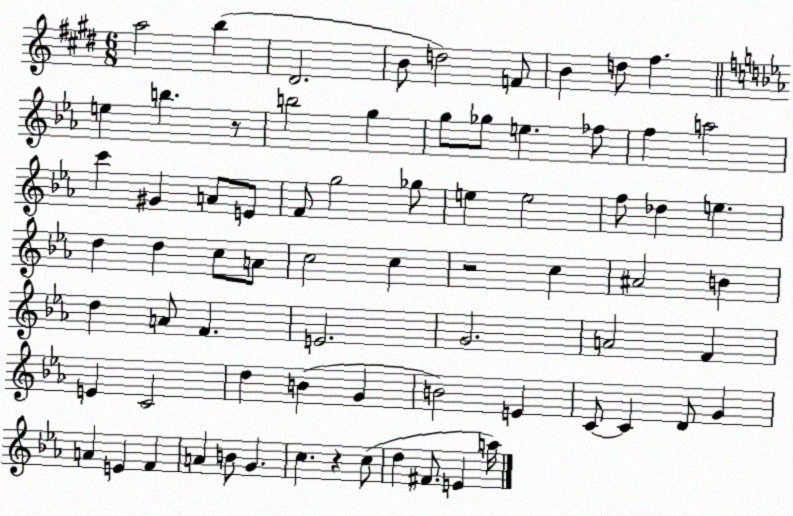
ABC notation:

X:1
T:
M:6/8
L:1/8
K:E
a4 (b2 | D6 | B =d4) =F | B2 =d f3 ||
K:Eb
=e2 =b3 z | =b4 g2 | g _g =e3 _f | f2 =a4 |
c'2 ^G2 =A =E | F g4 _g | =e2 =e4 | f _d2 =e3 |
d2 d2 c =A | c4 c2 | z4 c2 | ^A4 =B2 |
d2 =A F3 | =E6 | G6 | =A4 F2 |
=E2 C4 | d2 (=B2 G2 | =B4) =E2 | C- C2 D G2 |
=A2 =E2 F2 | =A2 =B G3 | c3 z2 (c | d2 ^F3/2 =E2 =a/2) |]